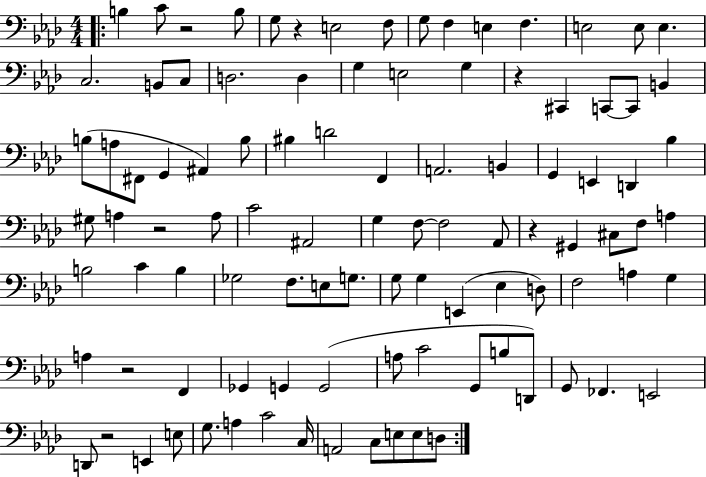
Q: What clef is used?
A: bass